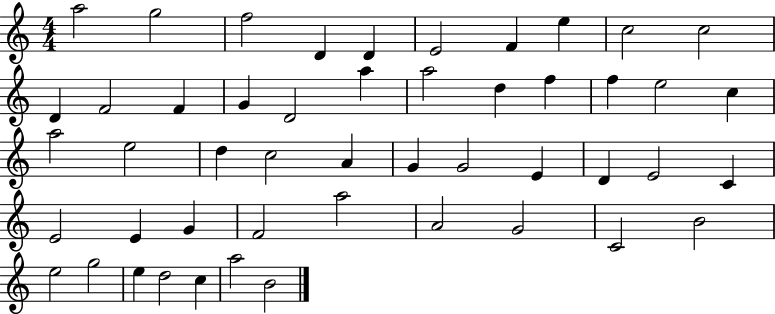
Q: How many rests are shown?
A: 0